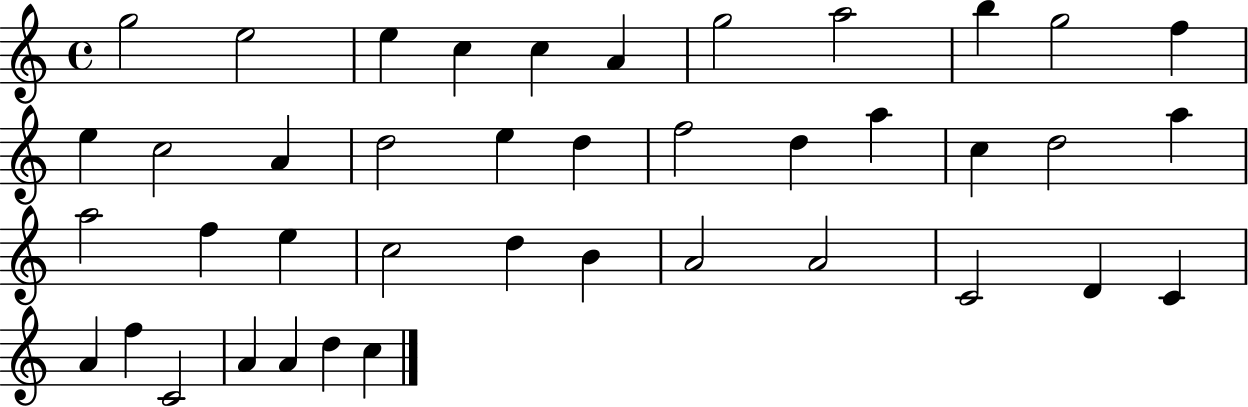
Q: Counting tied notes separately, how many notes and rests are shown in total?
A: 41